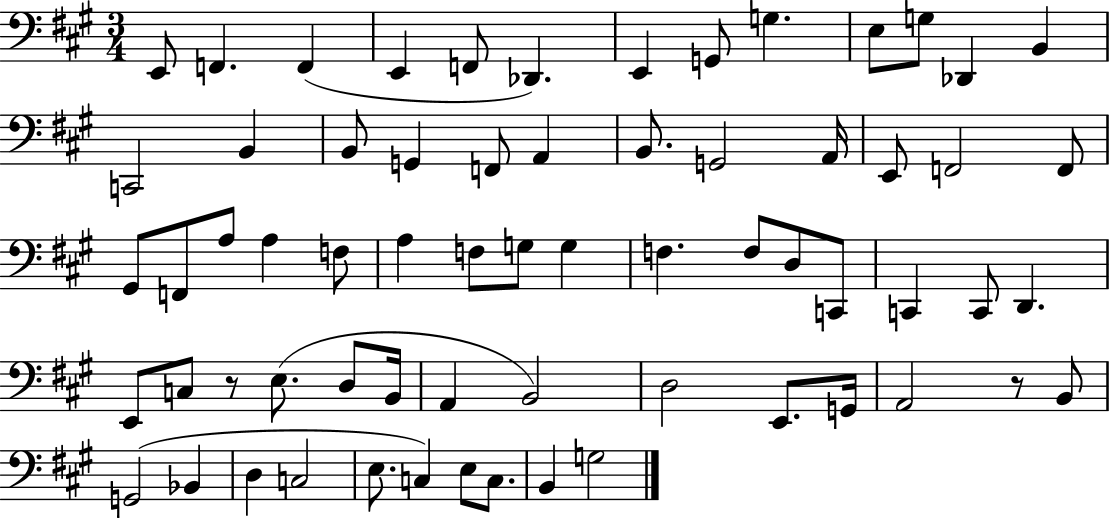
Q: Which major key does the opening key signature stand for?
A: A major